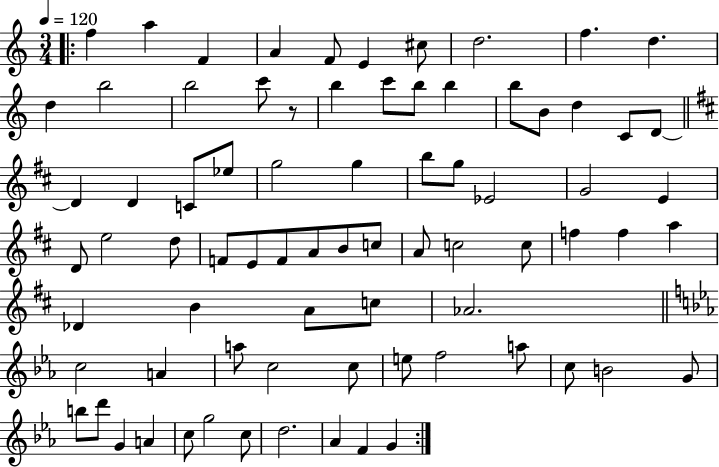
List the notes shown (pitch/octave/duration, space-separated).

F5/q A5/q F4/q A4/q F4/e E4/q C#5/e D5/h. F5/q. D5/q. D5/q B5/h B5/h C6/e R/e B5/q C6/e B5/e B5/q B5/e B4/e D5/q C4/e D4/e D4/q D4/q C4/e Eb5/e G5/h G5/q B5/e G5/e Eb4/h G4/h E4/q D4/e E5/h D5/e F4/e E4/e F4/e A4/e B4/e C5/e A4/e C5/h C5/e F5/q F5/q A5/q Db4/q B4/q A4/e C5/e Ab4/h. C5/h A4/q A5/e C5/h C5/e E5/e F5/h A5/e C5/e B4/h G4/e B5/e D6/e G4/q A4/q C5/e G5/h C5/e D5/h. Ab4/q F4/q G4/q